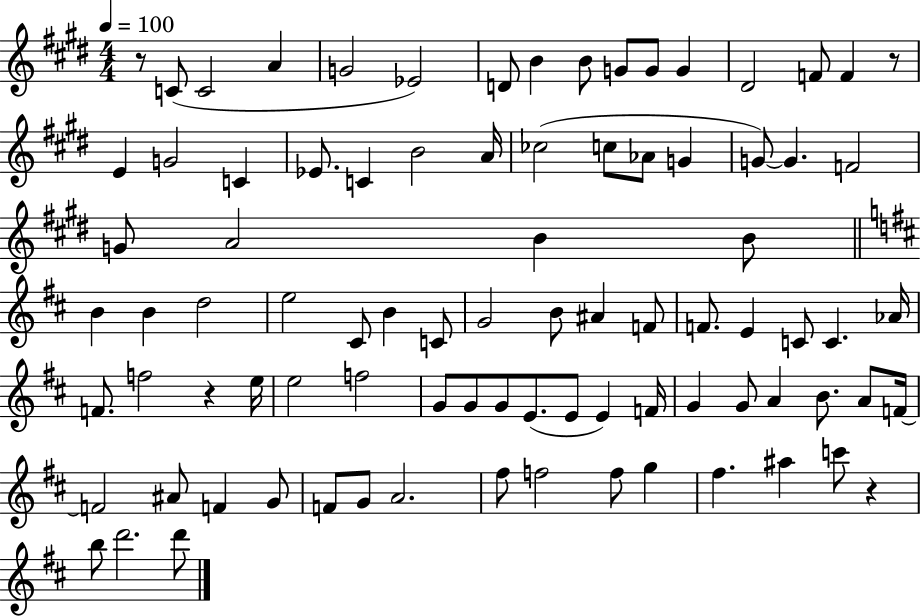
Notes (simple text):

R/e C4/e C4/h A4/q G4/h Eb4/h D4/e B4/q B4/e G4/e G4/e G4/q D#4/h F4/e F4/q R/e E4/q G4/h C4/q Eb4/e. C4/q B4/h A4/s Cb5/h C5/e Ab4/e G4/q G4/e G4/q. F4/h G4/e A4/h B4/q B4/e B4/q B4/q D5/h E5/h C#4/e B4/q C4/e G4/h B4/e A#4/q F4/e F4/e. E4/q C4/e C4/q. Ab4/s F4/e. F5/h R/q E5/s E5/h F5/h G4/e G4/e G4/e E4/e. E4/e E4/q F4/s G4/q G4/e A4/q B4/e. A4/e F4/s F4/h A#4/e F4/q G4/e F4/e G4/e A4/h. F#5/e F5/h F5/e G5/q F#5/q. A#5/q C6/e R/q B5/e D6/h. D6/e